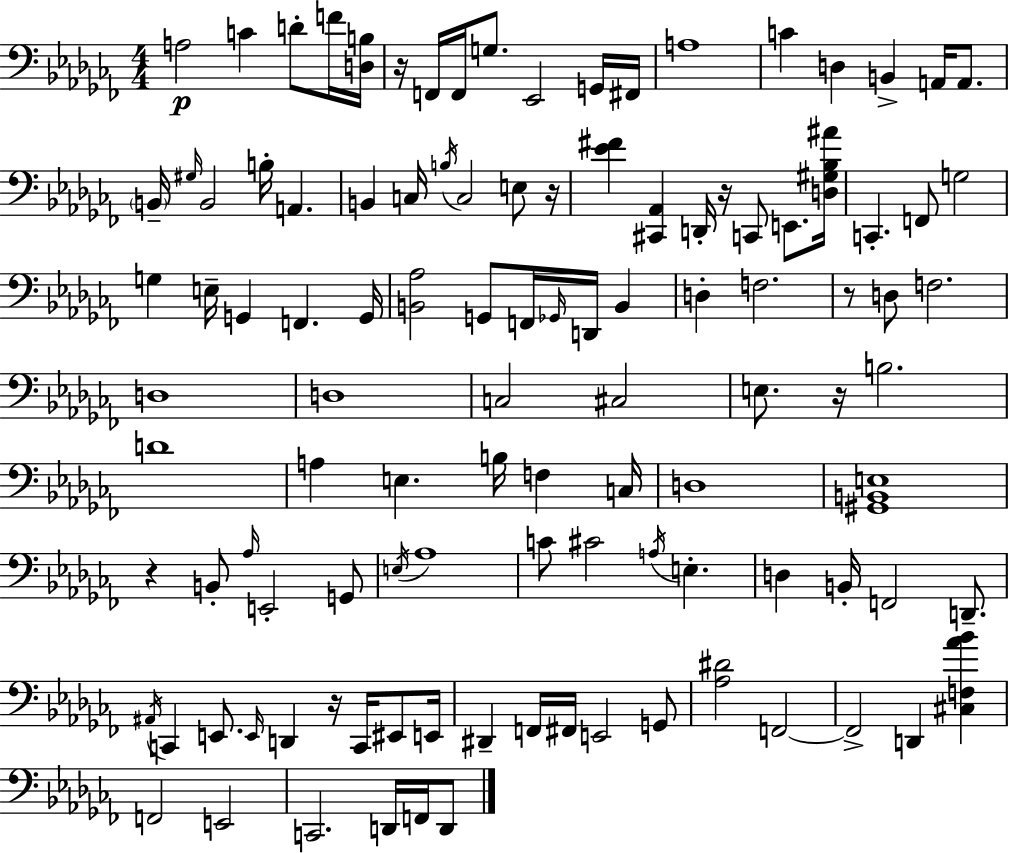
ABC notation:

X:1
T:
M:4/4
L:1/8
K:Abm clef=bass
!p!=A,4 =C2 .=D =F/2 [=D,=B,]/2 | z/2 =F,,/2 =F,,/2 =G,3/2 E,,4 =G,,/2 ^F,,/2 | =A,8 | =C2 =D,2 !accent!=B,,2 =A,,/2 =A,,3/2 |
!tenuto!=B,,/2 {^G,/2} =B,,4 .=B,/2 =A,,3 | =B,,2 =C,/2 {/=B,/2} =C,4 =E, z/2 | [E^F]2 [^C,,A,,]2 .=D,,/2 z/2 =C,, =E,,3/2 [=D,^G,B,^A]/2 | .=C,,3 =F,, =G,4 |
=G,2 !tenuto!=E,/2 =G,,2 =F,,3 =G,,/2 | [=B,,A,]4 =G,, =F,,/2 {_G,,/2} =D,,/2 =B,,2 | .=D,2 =F,6 | z =D, =F,6 |
=D,8 | =D,8 | =C,4 ^C,4 | =E,3/2 z/2 =B,6 |
=D8 | =A,2 =E,3 =B,/2 =F,2 =C,/2 | =D,8 | [^G,,=B,,=E,]8 |
z2 .=B,, {A,/2} .=E,,4 =G,, | {/=E,/2} A,8 | =C ^C4 {/=A,/2} .=E,3 | =D,2 .=B,,/2 =F,,4 !tenuto!=D,,3/2 |
{/^A,,/2} =C,,2 =E,,3/2 {=E,,/2} =D,,2 z/2 =C,,/2 ^E,, =E,,/2 | !tenuto!^D,,2 =F,,/2 ^F,,/2 =E,,4 =G,, | [A,^D]4 =F,,4- | !accent!=F,,4 =D,,2 [^C,=F,AB]2 |
=F,,4 =E,,4 | =C,,6 =D,,/2 =F,,/2 =D,, |]